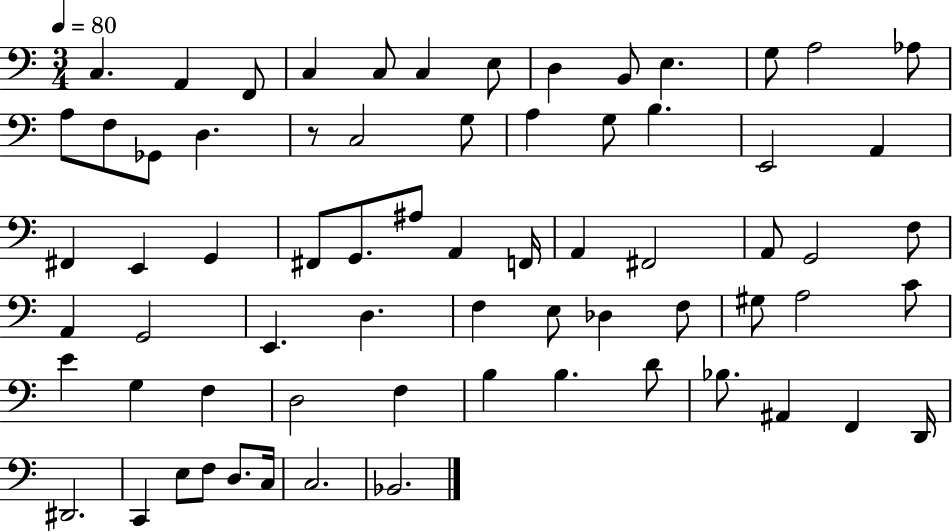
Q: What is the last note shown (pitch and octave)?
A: Bb2